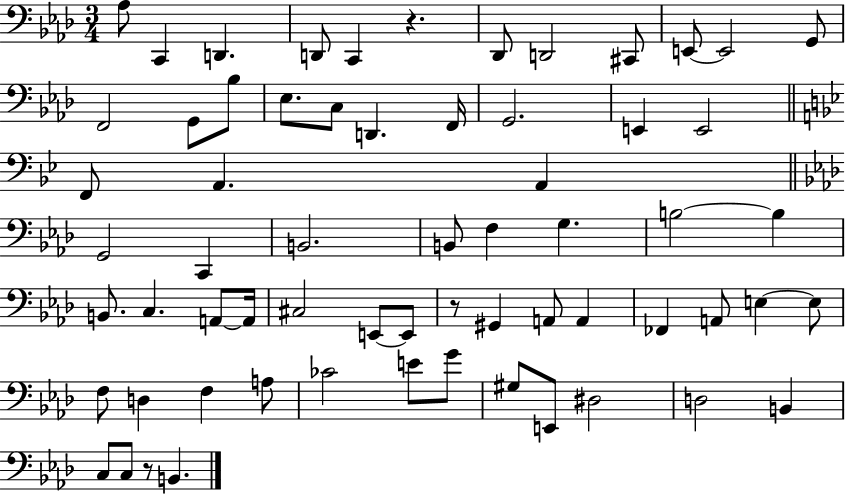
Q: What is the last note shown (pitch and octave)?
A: B2